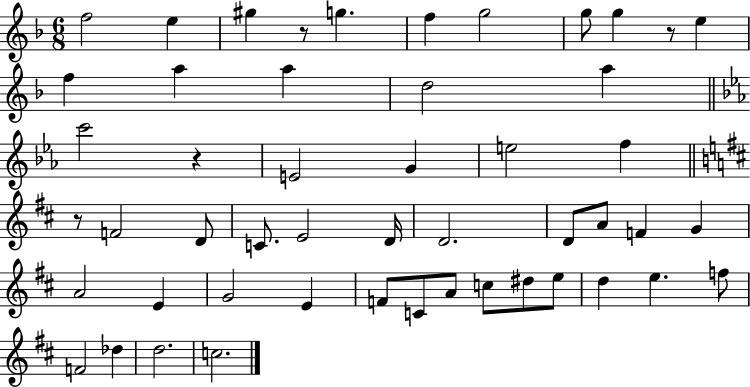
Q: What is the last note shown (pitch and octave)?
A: C5